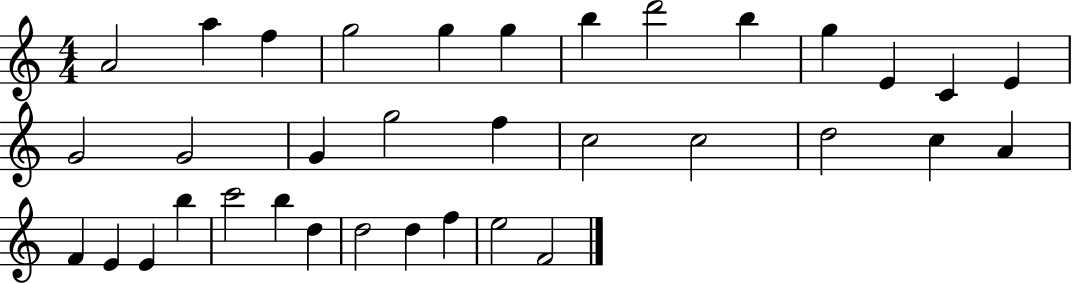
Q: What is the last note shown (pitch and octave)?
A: F4